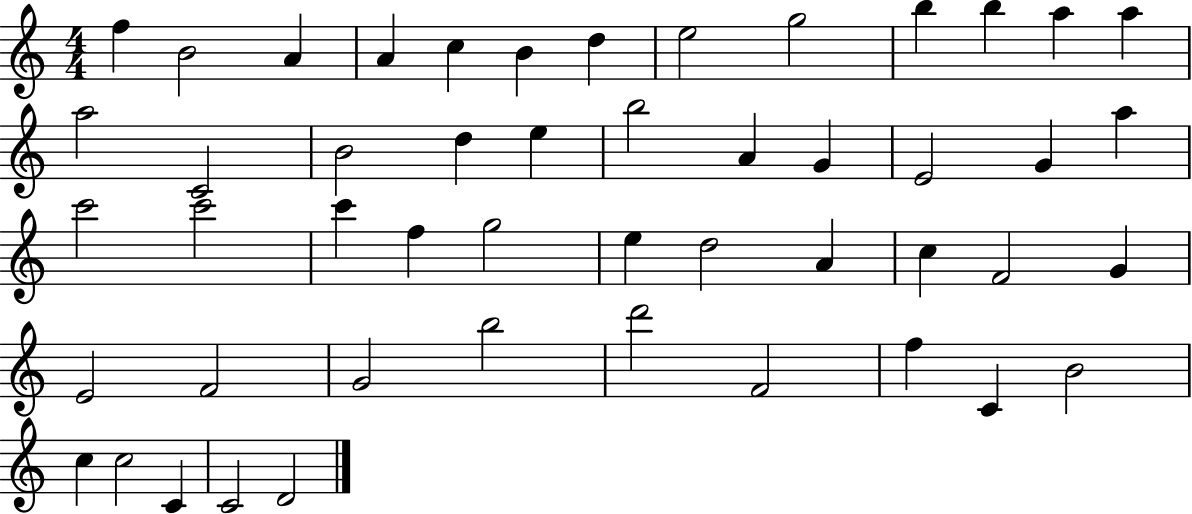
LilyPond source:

{
  \clef treble
  \numericTimeSignature
  \time 4/4
  \key c \major
  f''4 b'2 a'4 | a'4 c''4 b'4 d''4 | e''2 g''2 | b''4 b''4 a''4 a''4 | \break a''2 c'2 | b'2 d''4 e''4 | b''2 a'4 g'4 | e'2 g'4 a''4 | \break c'''2 c'''2 | c'''4 f''4 g''2 | e''4 d''2 a'4 | c''4 f'2 g'4 | \break e'2 f'2 | g'2 b''2 | d'''2 f'2 | f''4 c'4 b'2 | \break c''4 c''2 c'4 | c'2 d'2 | \bar "|."
}